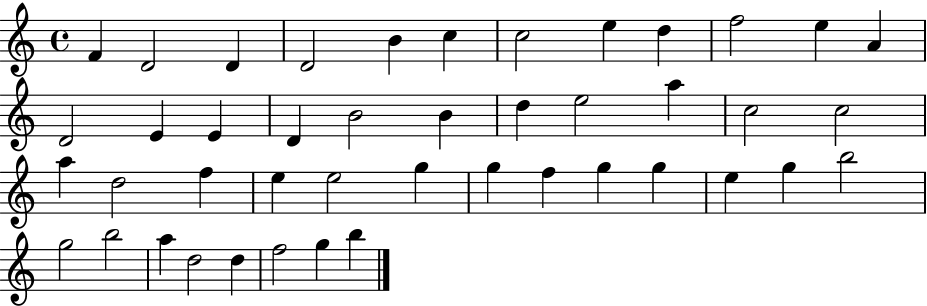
F4/q D4/h D4/q D4/h B4/q C5/q C5/h E5/q D5/q F5/h E5/q A4/q D4/h E4/q E4/q D4/q B4/h B4/q D5/q E5/h A5/q C5/h C5/h A5/q D5/h F5/q E5/q E5/h G5/q G5/q F5/q G5/q G5/q E5/q G5/q B5/h G5/h B5/h A5/q D5/h D5/q F5/h G5/q B5/q